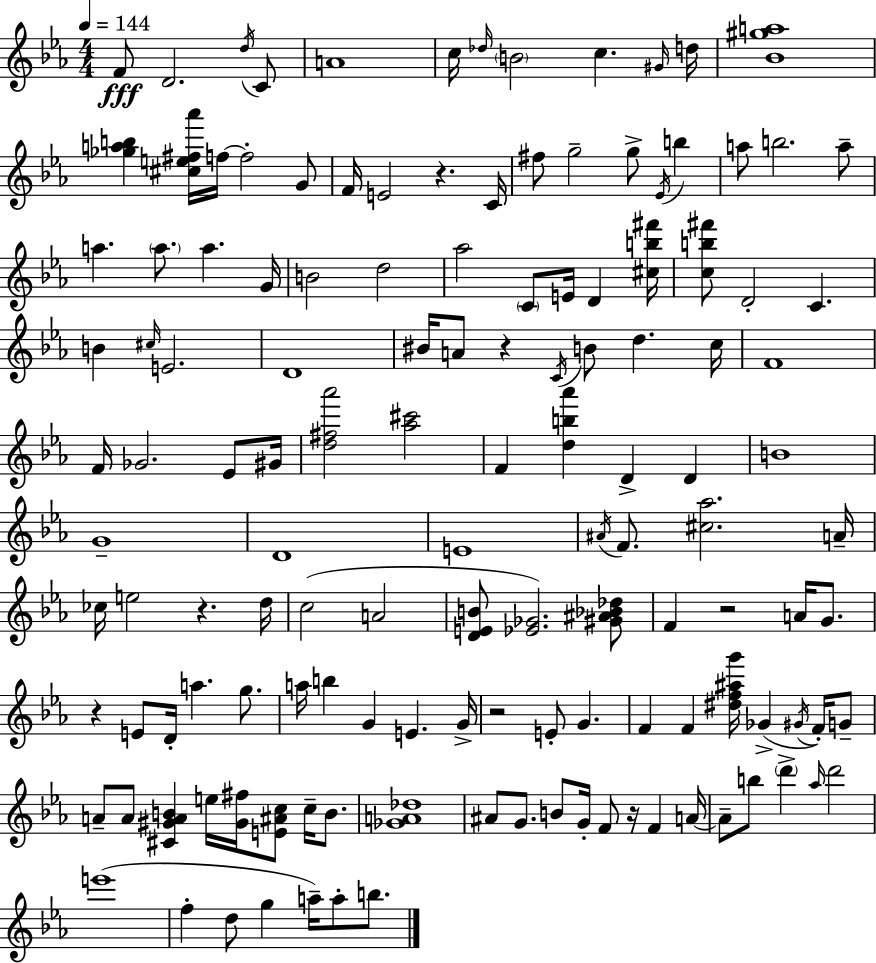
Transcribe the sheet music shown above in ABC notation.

X:1
T:
M:4/4
L:1/8
Q:1/4=144
K:Eb
!fff!F D6 {/d/2} C | =A8 | c/2 {_d/2} =B4 c3 {^G/2} =d/2 | [B^g=a]8 |
[_g=a=b]2 [^c=e^f_a']/2 =f/2- .=f4 =G | F/2 =E4 z3 C/2 | ^f !tenuto!g4 !accent!g {/E/2} =b2 | =a =b6 !tenuto!=a |
=a3 =a3/2 =a3 G/2 | =B4 d4 | a4 C =E/2 D2 [^c=b^f']/2 | [c=b^f'] .D4 C3 |
=B2 {^c/2} =E6 | D8 | ^B/2 =A z2 {/C/2} =B d3 c/2 | F8 |
F/2 _G6 E ^G/2 | [d^fa']4 [a^c']4 | F2 [d=ba']2 !accent!D2 D2 | =B8 |
!tenuto!G8 | D8 | =E8 | {/^A/2} F3/2 [^c_a]6 !tenuto!=A/2 |
_c/2 =e4 z3 d/2 | (c4 =A4 | [D=E=B] [_E_G]6) [^G^A_B_d] | F2 z4 =A/2 G3/2 |
z2 =E .D/2 =a3 g3/2 | =a/2 =b2 G2 =E3 !accent!G/2 | z4 .=E G3 | F2 F2 [^df^ag']/2 (!accent!_G2 {/^G/2} .F/2) !tenuto!=G |
!tenuto!=A =A [^C^G=A=B]2 =e/2 [^G^f]/2 [=E^A=c] !tenuto!=c/2 =B3/2 | [_G=A_d]8 | ^A G3/2 =B .G/2 F z/2 F2 =A/2- | !tenuto!=A =b !accent!d'2 {_a/2} d'4 |
(=e'8 | .f2 d g2 !tenuto!=a/2) .=a =b3/2 |]